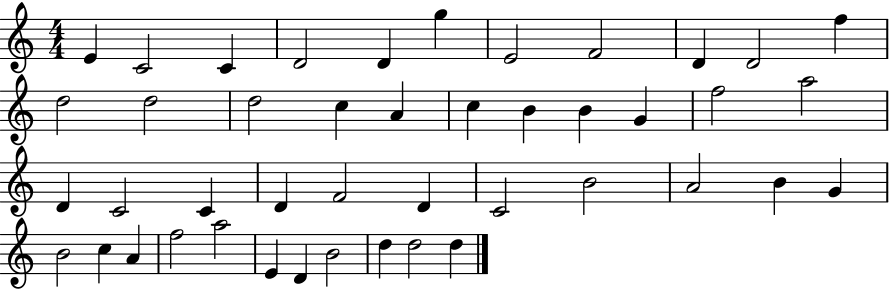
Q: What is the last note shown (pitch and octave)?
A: D5